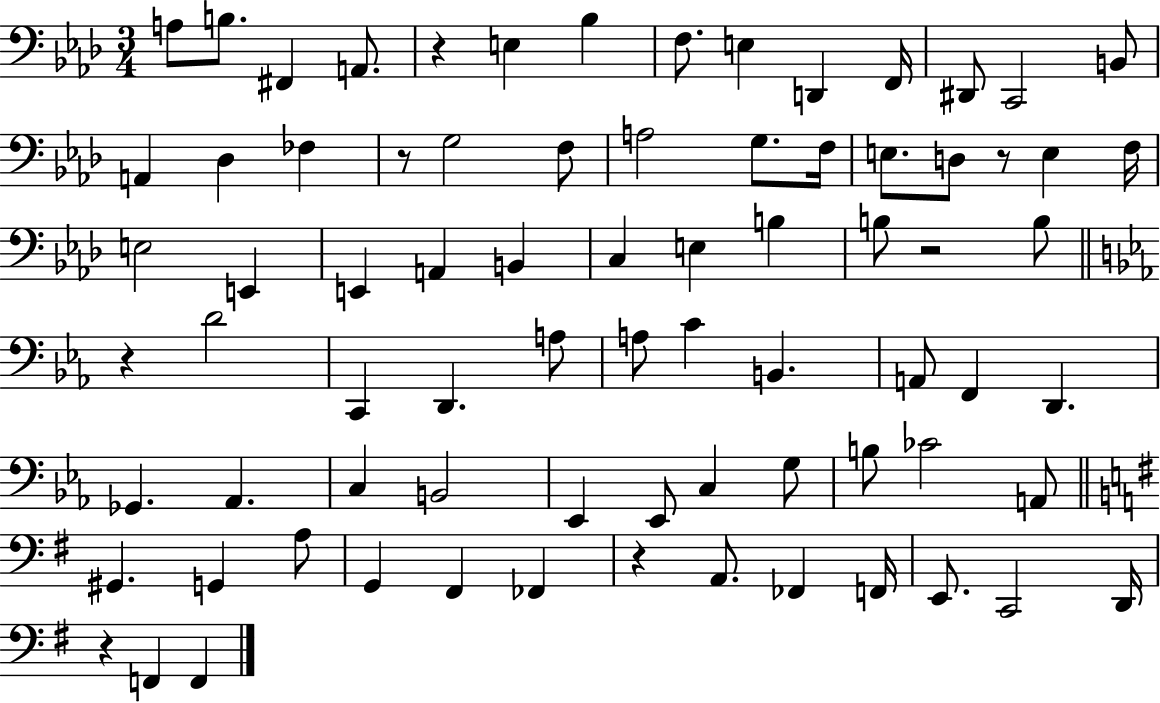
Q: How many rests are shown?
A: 7